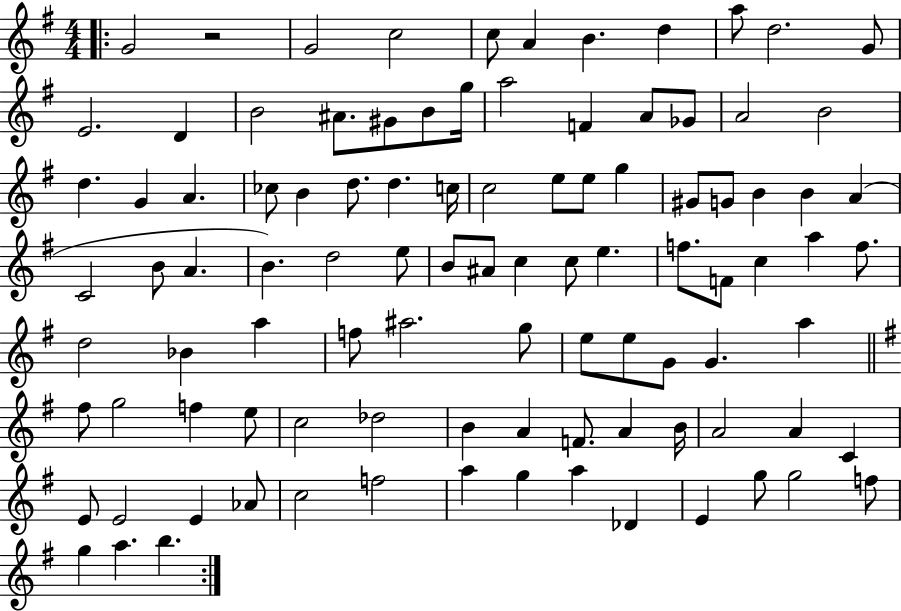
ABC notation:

X:1
T:
M:4/4
L:1/8
K:G
|: G4 z4 | G4 c4 | c A2 B3 d2 | a d6 G |
E6 D2 | B4 ^A3/2 ^G B =g/2 | a4 =F2 A _G | A4 B4 |
d3 G2 A3 | _c B2 d3/2 d3 =c/2 | c4 e e g2 | ^G =G B2 B2 (A2 |
C4 B A3 | B3) d4 e | B ^A c2 c e3 | =f3/2 =F c2 a2 =f3/2 |
d4 _B2 a2 | =f ^a6 g | e e G G3 a2 ||
K:Em
f g4 =f2 e | c4 _d4 | B2 A2 =F3/2 A2 B/2 | A4 A2 C2 |
E E4 E2 _A | c4 =f4 | a2 g2 a2 _D2 | E2 g g4 =f |
g2 a3 b3 :|